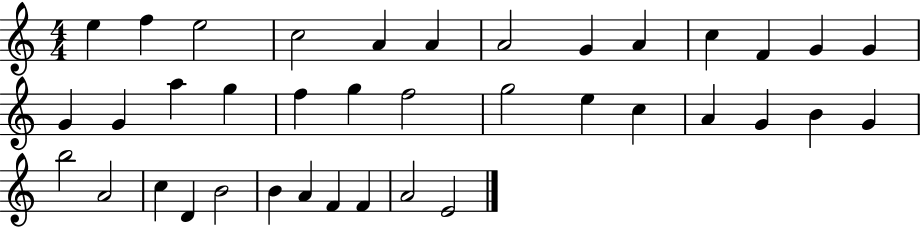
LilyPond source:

{
  \clef treble
  \numericTimeSignature
  \time 4/4
  \key c \major
  e''4 f''4 e''2 | c''2 a'4 a'4 | a'2 g'4 a'4 | c''4 f'4 g'4 g'4 | \break g'4 g'4 a''4 g''4 | f''4 g''4 f''2 | g''2 e''4 c''4 | a'4 g'4 b'4 g'4 | \break b''2 a'2 | c''4 d'4 b'2 | b'4 a'4 f'4 f'4 | a'2 e'2 | \break \bar "|."
}